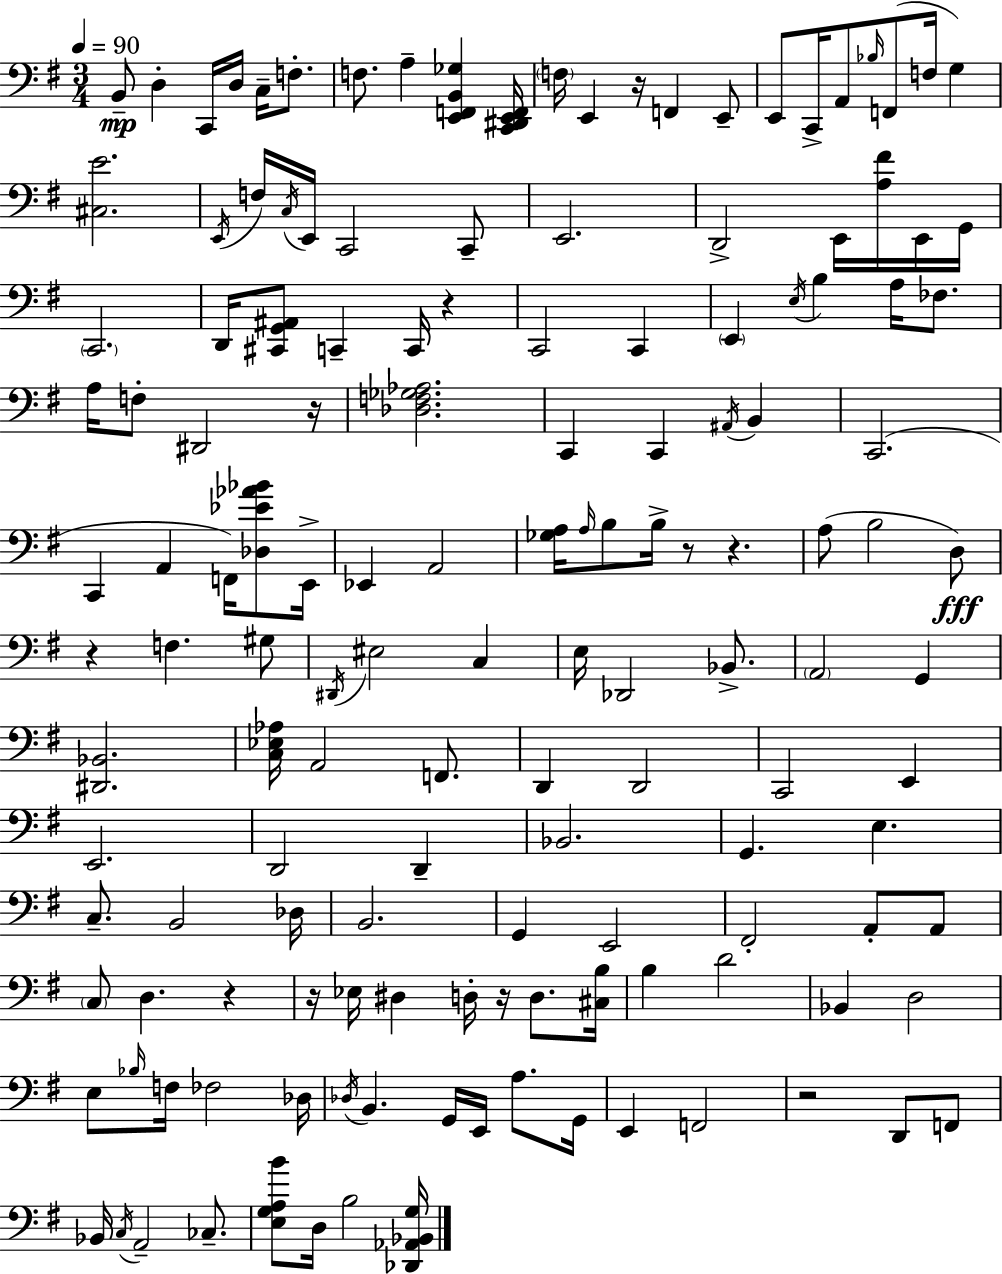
X:1
T:
M:3/4
L:1/8
Q:1/4=90
K:G clef=bass
!mp!!tenuto!B,, .D,2 C,,/2 D,/2 !tenuto!C,/2 .=F,3/2 | =F,3/2 !tenuto!A,2 [E,,=F,,B,,_G,]2 [C,,^D,,E,,=F,,]/2 | =F,/2 E,,2 z/2 =F,,2 !tenuto!E,, | E,, !accent!C,,/2 A,, {_B,/2} (=F,, =F,/2 G,2) |
[^C,E]6 | {/E,,/2} =F,/2 {/C,/2} E,,/2 C,,4 !tenuto!C,, | E,,6 | !accent!D,,4 E,,/2 [A,F]/2 E,,/2 G,,/2 |
C,,6 | D,,/2 [^C,,G,,^A,,] !tenuto!=C,,2 =C,,/2 z2 | C,,4 C,,2 | E,,2 {/E,/2} B,2 A,/2 _F,3/2 |
A,/2 .=F, ^D,,4 z/2 | [_D,=F,_G,_A,]6 | C,,2 C,,2 {/^A,,/2} B,,2 | (C,,6 |
C,,2 A,,2 =F,,/2) [_D,_E_A_B] !accent!=E,,/2 | _E,,2 A,,4 | [_G,A,]/2 {A,/2} B, !accent!B,/2 z z3 | (A, B,4 !fff!D,) |
z2 =F,3 ^G, | {/^D,,/2} ^E,4 C,2 | E,/2 _D,,4 !accent!_B,,3/2 | A,,4 G,,2 |
[^D,,_B,,]6 | [C,_E,_A,]/2 =A,,4 =F,,3/2 | D,,2 D,,4 | C,,4 E,,2 |
E,,6 | D,,4 !tenuto!D,,2 | _B,,6 | G,,3 E,3 |
!tenuto!C,3/2 B,,4 _D,/2 | B,,6 | G,,2 E,,4 | .F,,4 .A,, A,, |
C, D,3 z2 | z/2 _E,/2 ^D,2 .=D,/2 z/2 =D,3/2 [^C,B,]/2 | B,2 D4 | _B,,2 D,4 |
E, {_B,/2} =F,/2 _F,4 _D,/2 | {/_D,/2} B,,3 G,,/2 E,,/2 A,3/2 G,,/2 | E,,2 =F,,4 | z4 D,, =F,, |
_B,,/2 {/C,/2} !tenuto!A,,4 !tenuto!_C,3/2 | [E,G,A,B] D,/2 B,4 [_D,,_A,,_B,,G,]/2 |]